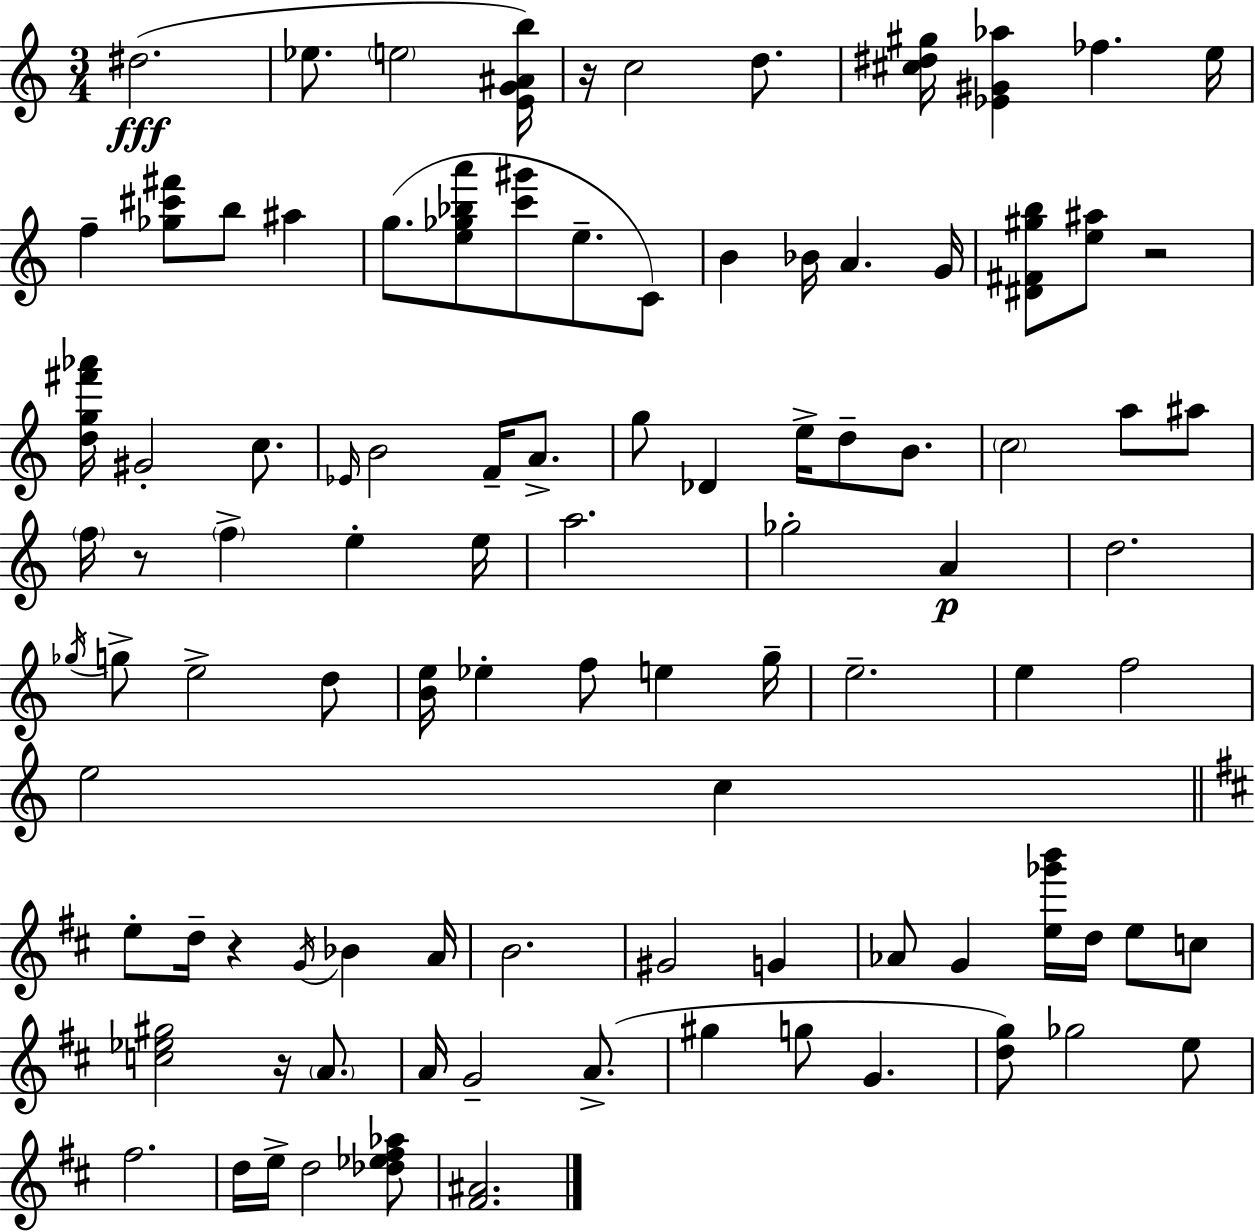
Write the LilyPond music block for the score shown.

{
  \clef treble
  \numericTimeSignature
  \time 3/4
  \key a \minor
  dis''2.(\fff | ees''8. \parenthesize e''2 <e' g' ais' b''>16) | r16 c''2 d''8. | <cis'' dis'' gis''>16 <ees' gis' aes''>4 fes''4. e''16 | \break f''4-- <ges'' cis''' fis'''>8 b''8 ais''4 | g''8.( <e'' ges'' bes'' a'''>8 <c''' gis'''>8 e''8.-- c'8) | b'4 bes'16 a'4. g'16 | <dis' fis' gis'' b''>8 <e'' ais''>8 r2 | \break <d'' g'' fis''' aes'''>16 gis'2-. c''8. | \grace { ees'16 } b'2 f'16-- a'8.-> | g''8 des'4 e''16-> d''8-- b'8. | \parenthesize c''2 a''8 ais''8 | \break \parenthesize f''16 r8 \parenthesize f''4-> e''4-. e''16 | a''2. | ges''2-. a'4\p | d''2. | \break \acciaccatura { ges''16 } g''8-> e''2-> d''8 | <b' e''>16 ees''4-. f''8 e''4 g''16-- | e''2.-- | e''4 f''2 | \break e''2 c''4 | \bar "||" \break \key d \major e''8-. d''16-- r4 \acciaccatura { g'16 } bes'4 a'16 | b'2. | gis'2 g'4 | aes'8 g'4 <e'' ges''' b'''>16 d''16 e''8 c''8 | \break <c'' ees'' gis''>2 r16 \parenthesize a'8. | a'16 g'2-- a'8.->( | gis''4 g''8 g'4. | <d'' g''>8) ges''2 e''8 | \break fis''2. | d''16 e''16-> d''2 <des'' ees'' fis'' aes''>8 | <fis' ais'>2. | \bar "|."
}